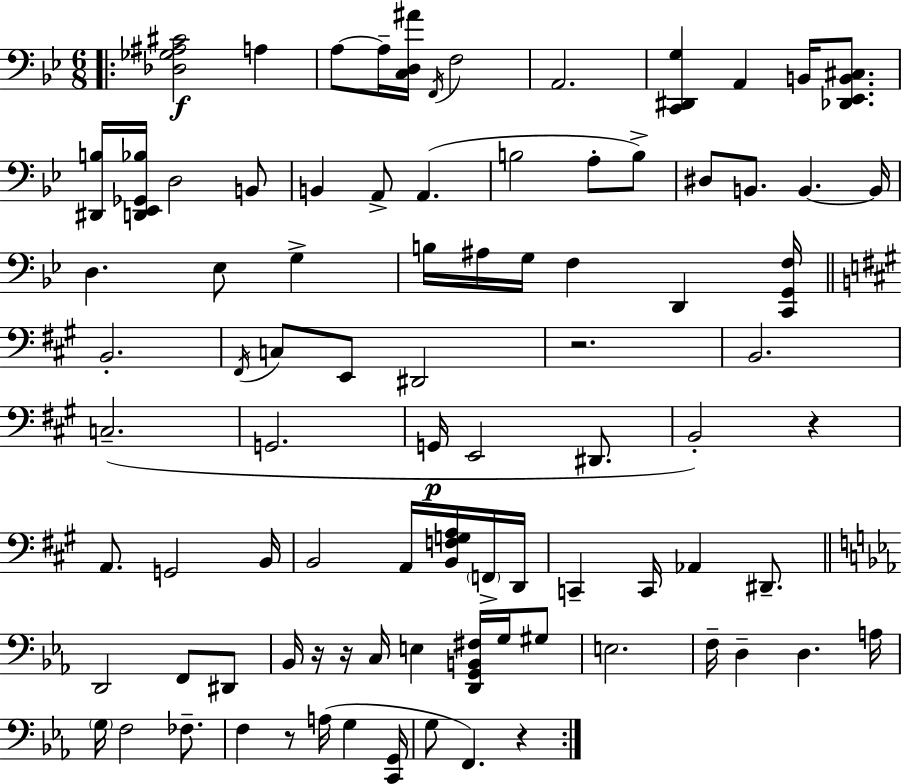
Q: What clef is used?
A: bass